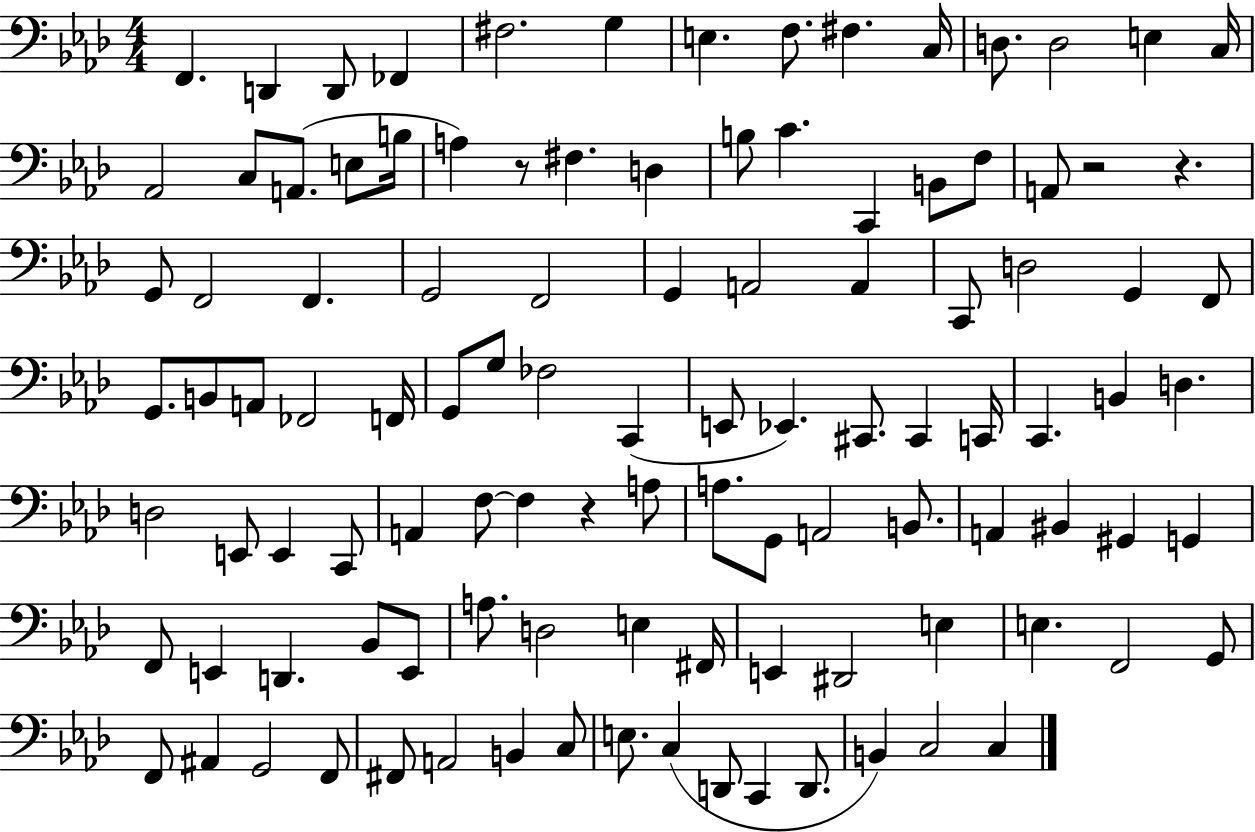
F2/q. D2/q D2/e Fb2/q F#3/h. G3/q E3/q. F3/e. F#3/q. C3/s D3/e. D3/h E3/q C3/s Ab2/h C3/e A2/e. E3/e B3/s A3/q R/e F#3/q. D3/q B3/e C4/q. C2/q B2/e F3/e A2/e R/h R/q. G2/e F2/h F2/q. G2/h F2/h G2/q A2/h A2/q C2/e D3/h G2/q F2/e G2/e. B2/e A2/e Fb2/h F2/s G2/e G3/e Fb3/h C2/q E2/e Eb2/q. C#2/e. C#2/q C2/s C2/q. B2/q D3/q. D3/h E2/e E2/q C2/e A2/q F3/e F3/q R/q A3/e A3/e. G2/e A2/h B2/e. A2/q B#2/q G#2/q G2/q F2/e E2/q D2/q. Bb2/e E2/e A3/e. D3/h E3/q F#2/s E2/q D#2/h E3/q E3/q. F2/h G2/e F2/e A#2/q G2/h F2/e F#2/e A2/h B2/q C3/e E3/e. C3/q D2/e C2/q D2/e. B2/q C3/h C3/q